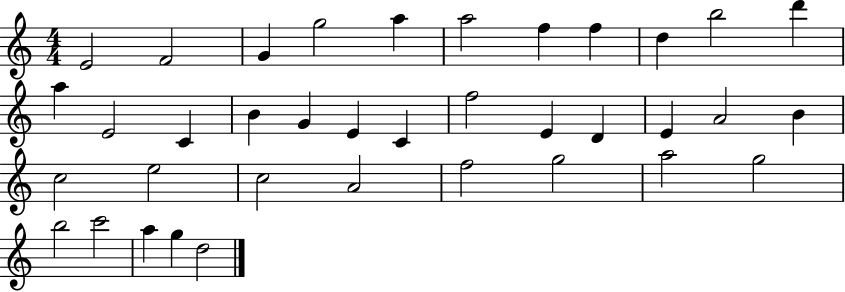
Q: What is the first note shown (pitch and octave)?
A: E4